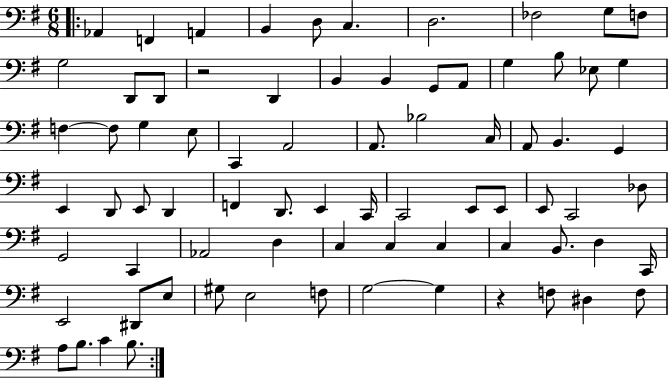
X:1
T:
M:6/8
L:1/8
K:G clef=bass
|: _A,,2 =F,,2 =A,,2 | B,,2 D, C,3 | D,6 | _F,4 G, =F, |
G,4 D,, D,, | z4 D,,2 | B,,2 B,,2 G,, A,, | G,2 B, _E, G,2 |
=F,2- =F, G,2 E, | C,,2 A,,4 | A,,3/2 _B,4 C,/2 | A,, B,,3 G,,2 |
E,,2 D,, E,, D,,2 | =F,,2 D,,3/2 E,,2 C,,/2 | C,,4 E,, E,, | E,, C,,4 _D, |
G,,4 C,,2 | _A,,4 D,2 | C,2 C,2 C,2 | C,2 B,,3/2 D,2 C,,/2 |
E,,4 ^D,, E, | ^G, E,4 =F, | G,4- G,2 | z2 =F, ^D,2 =F, |
A, B,3/2 C2 B,3/2 :|